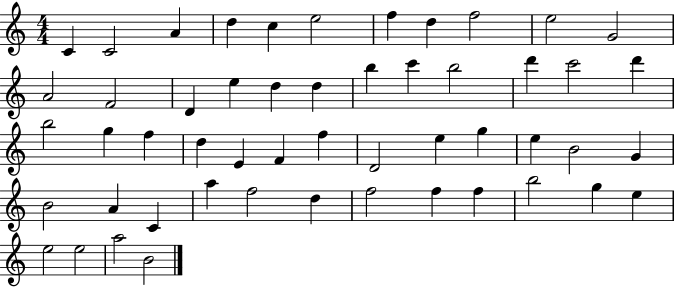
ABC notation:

X:1
T:
M:4/4
L:1/8
K:C
C2 C4 A2 | d2 c2 e4 | f2 d2 f4 | e4 G4 |
A4 F4 | D2 e2 d2 d2 | b2 c'2 b4 | d'2 c'4 d'2 |
b4 g2 f2 | d2 E2 F2 f2 | D4 e2 g2 | e2 B4 G2 |
B4 A2 C2 | a2 f4 d2 | f4 f2 f2 | b4 g2 e2 |
e4 e4 | a4 B4 |]